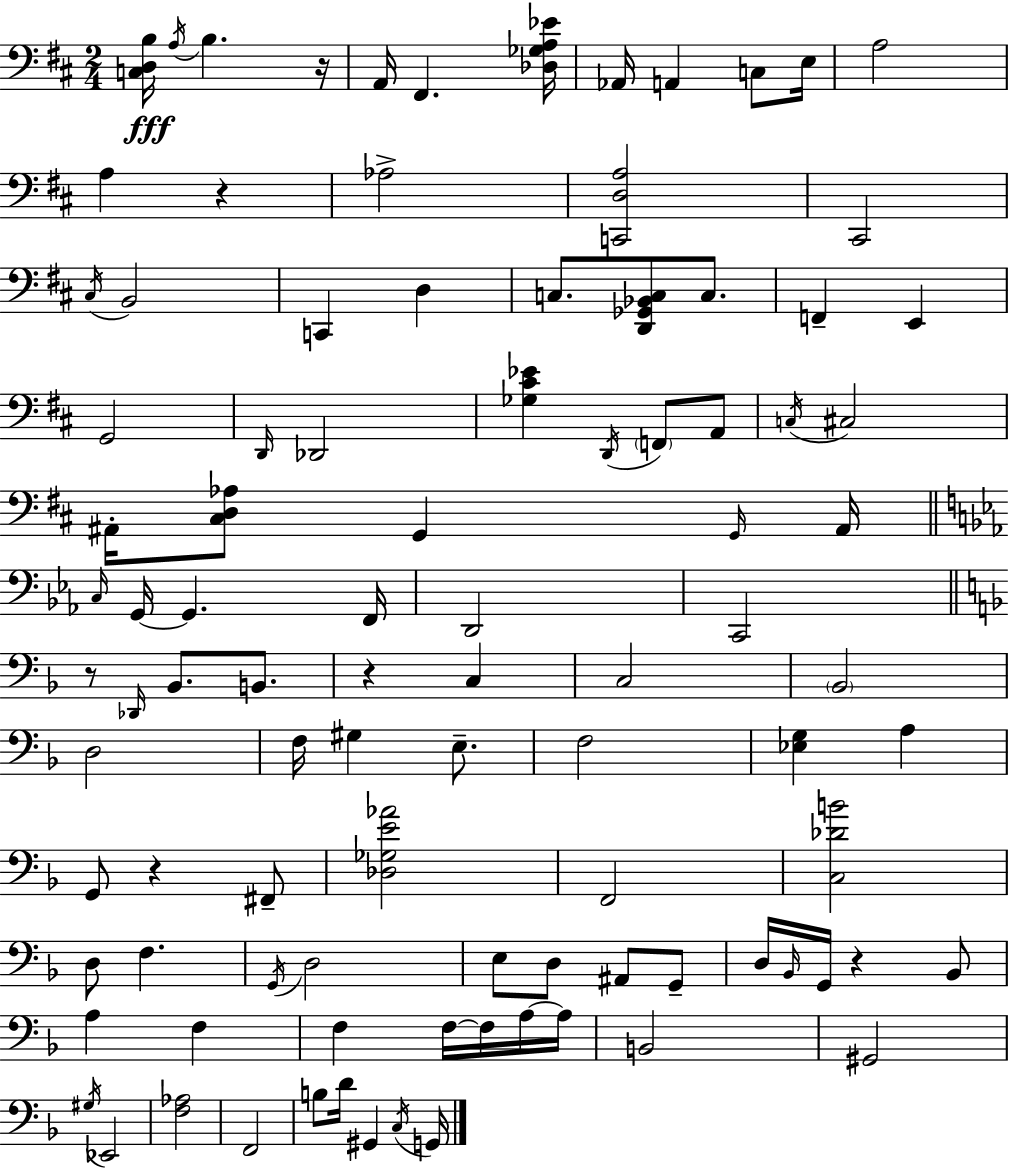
X:1
T:
M:2/4
L:1/8
K:D clef=bass
!fff![=C,D,B,]/2 {/A,/2} B,3 z/2 | A,,/2 F,,3 [_D,_G,A,_E]/2 | _A,,/2 =A,,2 =C, E,/2 | A,4 |
A,2 z2 | !accent!_A,4 | [=C,,D,A,]4 | C,,4 |
{/C,/2} B,,4 | =C,,2 D,2 | =C,3/2 [D,,_G,,_B,,=C,] =C,3/2 | !tenuto!=F,,2 E,,2 |
G,,4 | {D,,/2} _D,,4 | [_G,C_E]2 {/D,,/2} =F,, A,, | {/=C,/2} ^C,4 |
.^A,,/2 [C,D,_A,] G,,2 {G,,/2} ^A,,/2 ||
K:Cm clef=bass
{C,/2} G,,/2- G,,3 F,,/2 | D,,4 | C,,4 ||
K:Dm clef=bass
z {_D,,/2} B,,3/2 =B,,3/2 | z2 C,2 | C,4 | B,,4 |
D,4 | F,/2 ^G,2 !tenuto!E,3/2 | F,4 | [_E,G,]2 A,2 |
G,, z2 !tenuto!^F,, | [_D,_G,E_A]4 | F,,4 | [C,_D=B]4 |
D, F,3 | {/G,,/2} D,4 | E, D, ^A,, !tenuto!G,, | D,/2 {B,,/2} G,,/2 z2 B,, |
A,2 F,2 | F,2 F,/2- F,/2 A,/2- A,/2 | =B,,4 | ^G,,4 |
{/^G,/2} _E,,4 | [F,_A,]4 | F,,4 | =B, D/2 ^G,,2 {/C,/2} =G,,/2 |]